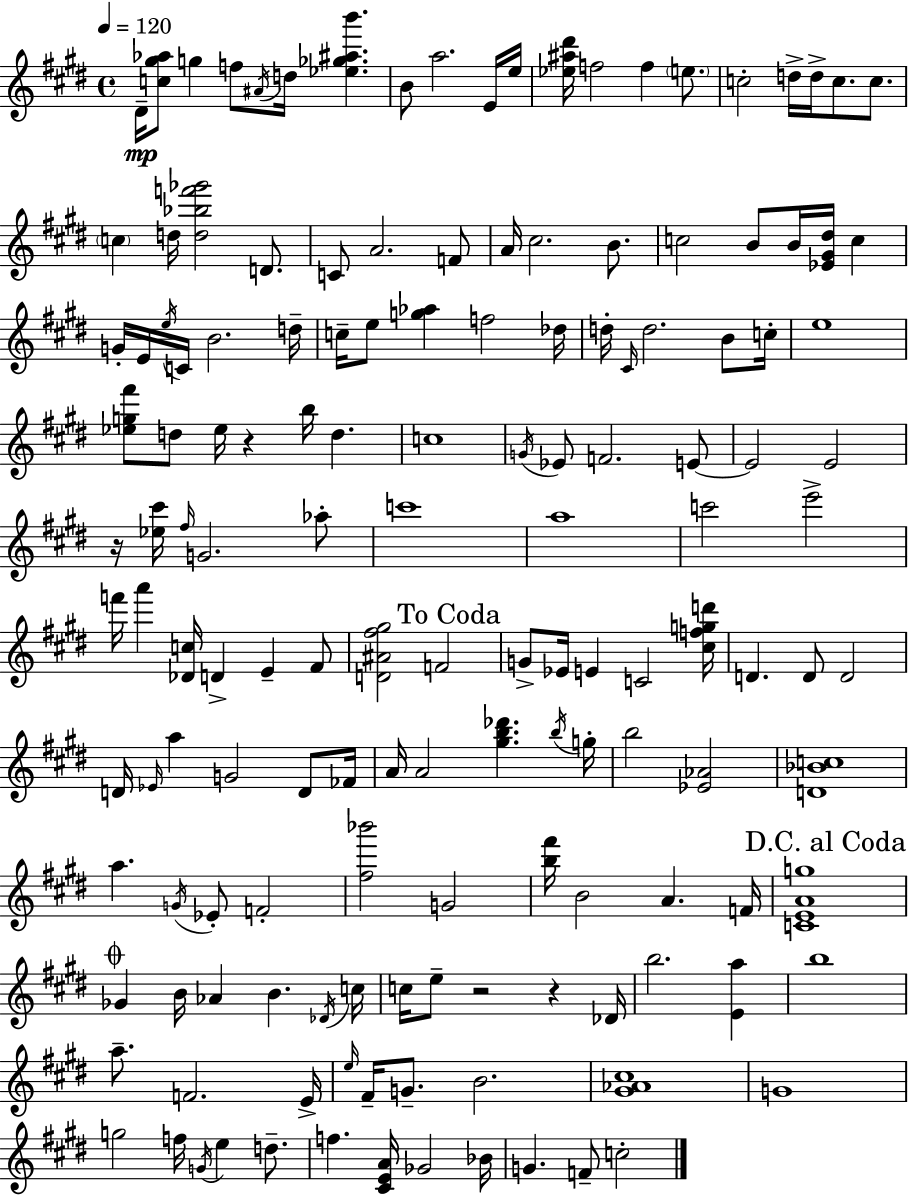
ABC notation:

X:1
T:
M:C
L:1/8
Q:1/4=120
K:E
!mp!!tenuto!D/2 [=cg_a] =g2 =f {/^A/2} =d/2 [_e_g^ab']3 | B a6 E/2 e/2 | [_e^ad']/2 =f4 =f2 =e3/2 | .=c4 !accent!=d/2 !accent!=d/2 =c3/2 =c3/2 |
=c2 =d/2 [=d_b=f'_g']4 =D3/2 | =C A6 =F | A/2 c6 B3/2 | =c4 B B/2 [_EGd]/2 =c2 |
.=G/2 E/2 {/e/2} =C/2 B6 !tenuto!=d/2 | !tenuto!=c/2 e [=g_a]2 =f4 _d/2 | .=d/2 {C/2} =d6 B .=c/2 | e8 |
[_e=gf'] =d _e/2 z2 b/2 =d3 | =c8 | {/=G/2} _E =F6 =E- | E4 E4 |
z/2 [_ec']/2 {f/2} =G6 ._a | =c'8 | a8 | =c'4 !accent!e'4 |
=f'/2 a'2 [_D=c]/2 !accent!=D2 !tenuto!E2 ^F | [=D^Afg]4 =F4 "^To Coda"| !accent!=G _E/2 =E2 =C4 [^c=f=g=d']/2 | =D3 =D =D4 |
=D/2 {_E/2} a2 =G4 =D _F/2 | A/2 A4 [gb_d']3 {/b/2} .=g/2 | b4 [_E_A]4 | [=D_B=c]8 |
a3 {/=G/2} ._E .=F4 | [f_b']4 =G4 | [bf']/2 B4 A3 =F/2 | [=CEA=g]8 "^D.C. al Coda"|
!coda!_G2 B/2 _A2 B3 {/_D/2} =c/2 | =c/2 !tenuto!e z4 z2 _D/2 | b6 [Ea]2 | b8 |
!tenuto!a3/2 =F6 !accent!E/2 | {e/2} !tenuto!F/2 !tenuto!=G3/2 B6 | [G_Ac]8 | =G8 |
=g4 =f/2 {/=G/2} e2 !tenuto!=d3/2 | =f3 [CEA]/2 _G4 _B/2 | =G3 !tenuto!=F .=c4 |]